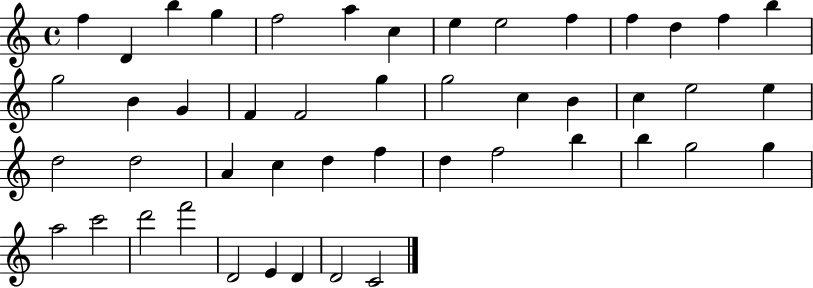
F5/q D4/q B5/q G5/q F5/h A5/q C5/q E5/q E5/h F5/q F5/q D5/q F5/q B5/q G5/h B4/q G4/q F4/q F4/h G5/q G5/h C5/q B4/q C5/q E5/h E5/q D5/h D5/h A4/q C5/q D5/q F5/q D5/q F5/h B5/q B5/q G5/h G5/q A5/h C6/h D6/h F6/h D4/h E4/q D4/q D4/h C4/h